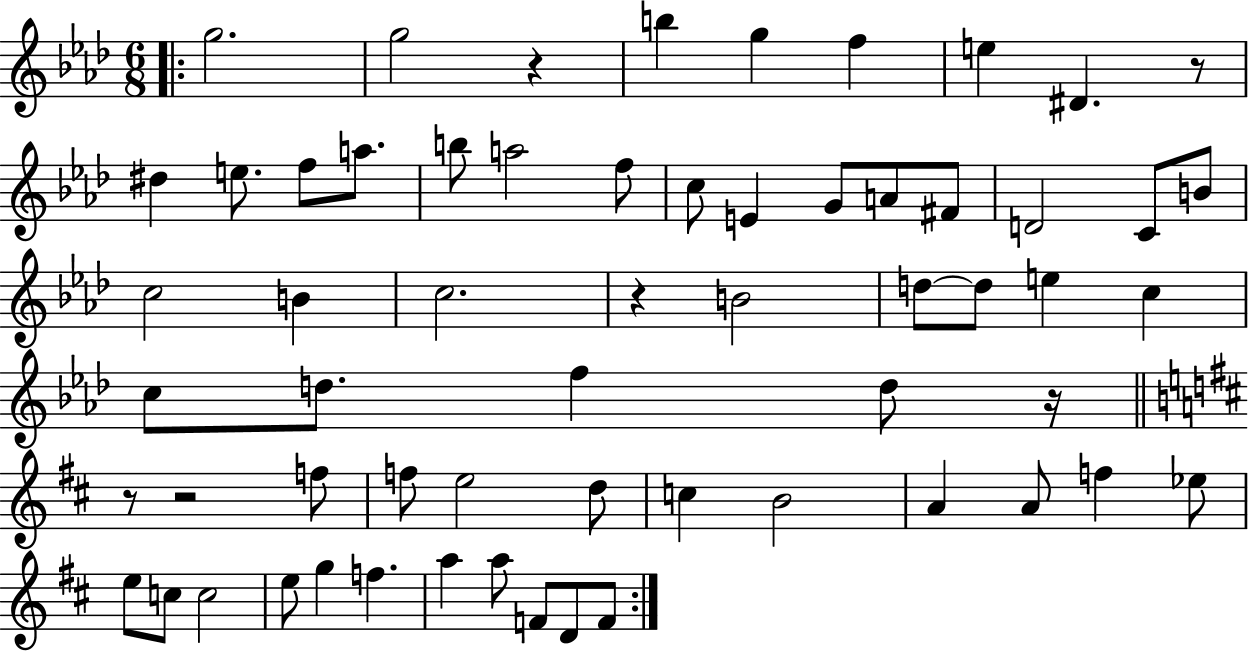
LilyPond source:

{
  \clef treble
  \numericTimeSignature
  \time 6/8
  \key aes \major
  \repeat volta 2 { \bar ".|:" g''2. | g''2 r4 | b''4 g''4 f''4 | e''4 dis'4. r8 | \break dis''4 e''8. f''8 a''8. | b''8 a''2 f''8 | c''8 e'4 g'8 a'8 fis'8 | d'2 c'8 b'8 | \break c''2 b'4 | c''2. | r4 b'2 | d''8~ d''8 e''4 c''4 | \break c''8 d''8. f''4 d''8 r16 | \bar "||" \break \key d \major r8 r2 f''8 | f''8 e''2 d''8 | c''4 b'2 | a'4 a'8 f''4 ees''8 | \break e''8 c''8 c''2 | e''8 g''4 f''4. | a''4 a''8 f'8 d'8 f'8 | }
}